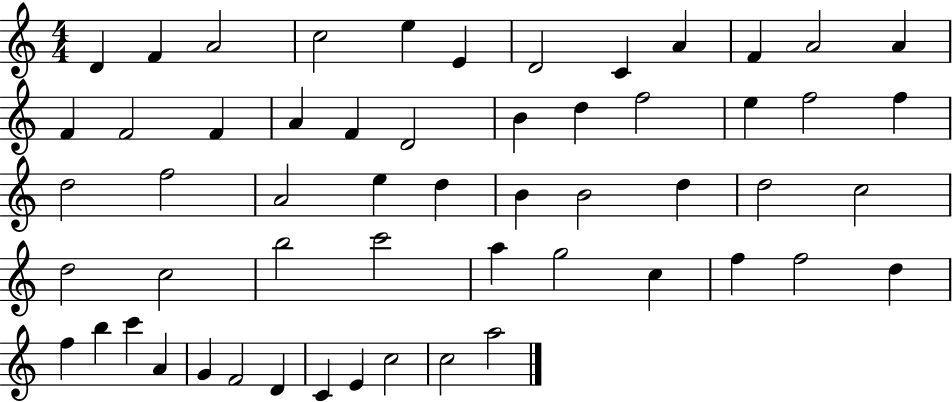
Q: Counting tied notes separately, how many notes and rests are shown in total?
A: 56